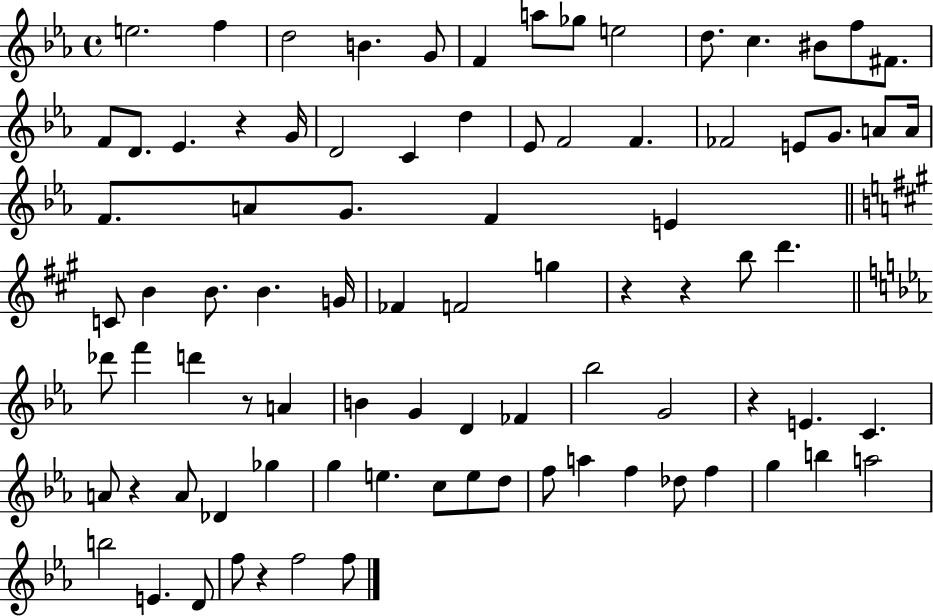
{
  \clef treble
  \time 4/4
  \defaultTimeSignature
  \key ees \major
  e''2. f''4 | d''2 b'4. g'8 | f'4 a''8 ges''8 e''2 | d''8. c''4. bis'8 f''8 fis'8. | \break f'8 d'8. ees'4. r4 g'16 | d'2 c'4 d''4 | ees'8 f'2 f'4. | fes'2 e'8 g'8. a'8 a'16 | \break f'8. a'8 g'8. f'4 e'4 | \bar "||" \break \key a \major c'8 b'4 b'8. b'4. g'16 | fes'4 f'2 g''4 | r4 r4 b''8 d'''4. | \bar "||" \break \key c \minor des'''8 f'''4 d'''4 r8 a'4 | b'4 g'4 d'4 fes'4 | bes''2 g'2 | r4 e'4. c'4. | \break a'8 r4 a'8 des'4 ges''4 | g''4 e''4. c''8 e''8 d''8 | f''8 a''4 f''4 des''8 f''4 | g''4 b''4 a''2 | \break b''2 e'4. d'8 | f''8 r4 f''2 f''8 | \bar "|."
}